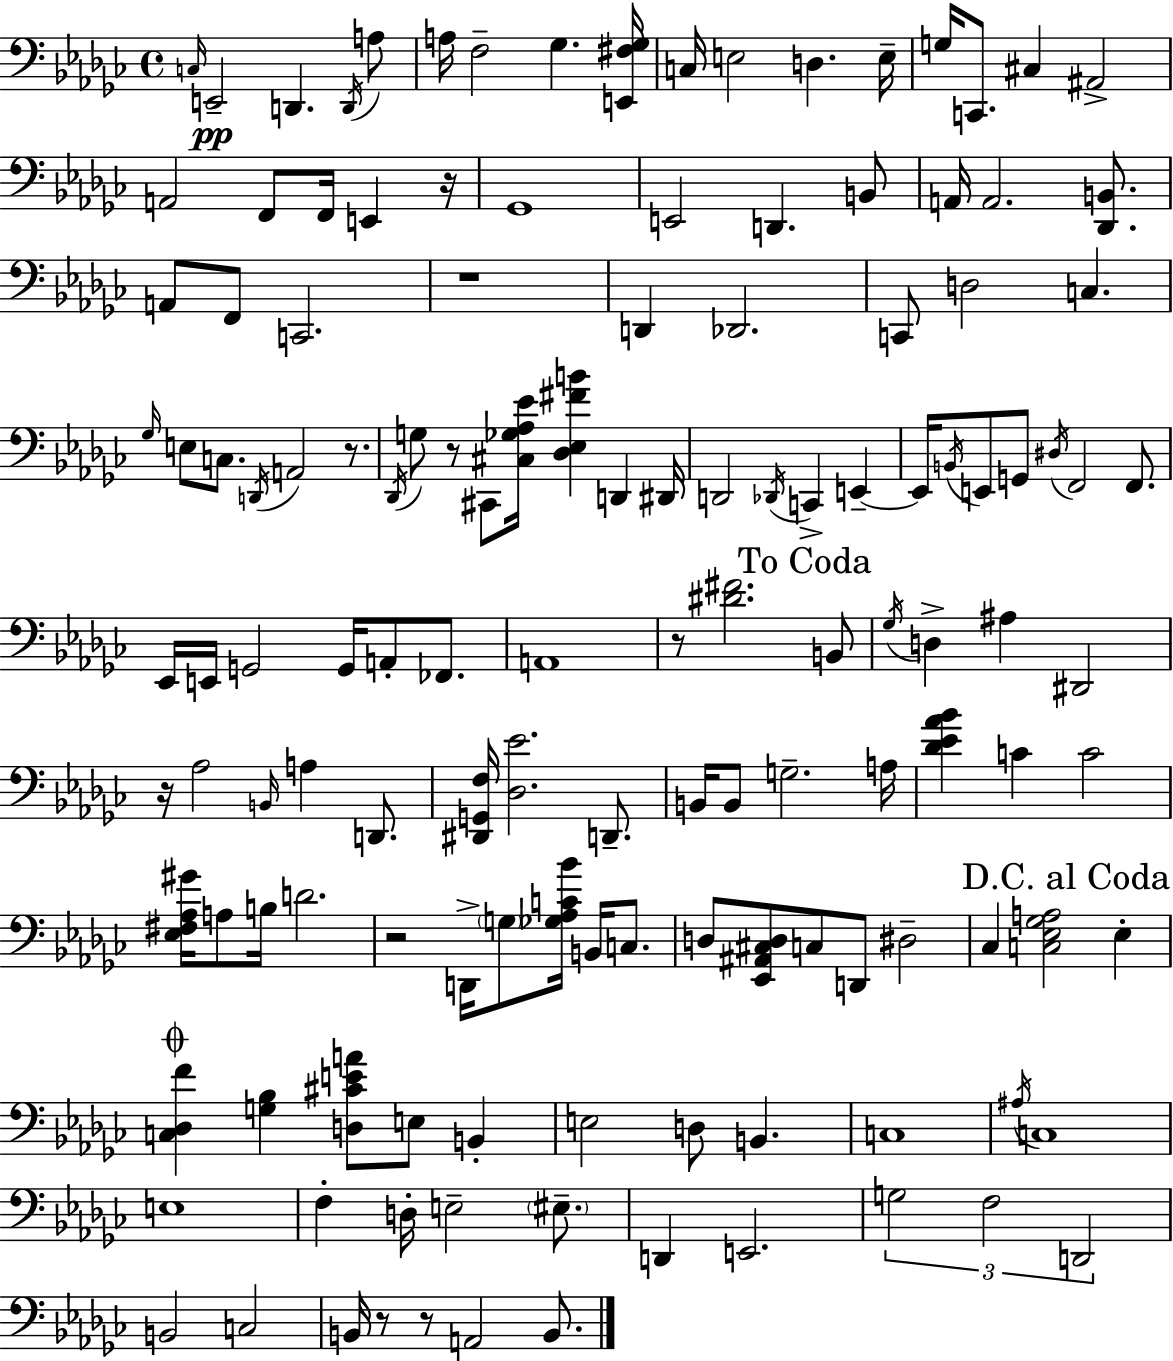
X:1
T:
M:C
L:1/8
K:Ebm clef=bass
{=C,/2} !pp!!tenuto!=E,,4 =D,,3 {/=D,,/2} =A, | =A,/2 !tenuto!F,4 G,3 [=E,,^F,G,]/2 | =C,/2 =E,4 =D,3 !tenuto!=E,/2 | =G,/2 =C,,3/2 ^C,2 !accent!^A,,4 |
=A,,4 F,, F,,/2 =E,,2 z/2 | G,,8 | =E,,4 =D,,3 =B,, | =A,,/2 =A,,6 [D,,=B,,]3/2 |
=A,, F,, =C,,6 | z8 | =D,,2 _D,,6 | =C,, =D,4 =C,3 |
{G,/2} =E, =C,3/2 {/=D,,/2} =A,,4 z3/2 | {/D,,/2} =G, z ^C,, [^C,_G,A,E]/2 [D,E,^F=B]2 =D,,2 ^D,,/2 | =D,,4 {/_D,,/2} !accent!=C,,2 !tenuto!=E,,2- | =E,,/2 {/=B,,/2} =E,, =G,, {/^D,/2} F,,4 F,,3/2 |
E,,/2 =E,,/2 =G,,4 =G,,/2 .=A,, _F,,3/2 | =A,,8 | z [^D^F]6 =B,, "^To Coda"| {/G,/2} !accent!=D,2 ^A,2 ^D,,4 |
z/2 A,4 {=B,,/2} =A,2 =D,,3/2 | [^D,,=G,,F,]/2 [_D,E]6 !tenuto!=D,,3/2 | =B,,/2 =B,, !tenuto!=G,6 =A,/2 | [DEAB]2 =C2 =C4 |
[E,^F,A,^G]/2 =A, =B,/2 =D6 | z4 !accent!=D,,/2 =G, [_G,A,=CB]/2 =B,,/2 =C,3/2 | =D, [E,,^A,,^C,=D,] =C, =D,, !tenuto!^D,4 | C,2 [=C,E,G,=A,]4 .E,2 "^D.C. al Coda"|
!coda![=C,D,F]2 [=G,B,]2 [=D,^C=E=A] =E, .=B,,2 | =E,4 =D, =B,,3 | =C,8 | {/^A,/2} =C,8 |
=E,8 | .F,2 .=D,/2 !tenuto!=E,4 !tenuto!^E,3/2 | =D,,2 =E,,6 | (3=G,4 F,4 =D,,4 |
=B,,4 =C,4 | =B,,/2 z z =A,,4 =B,,3/2 |]